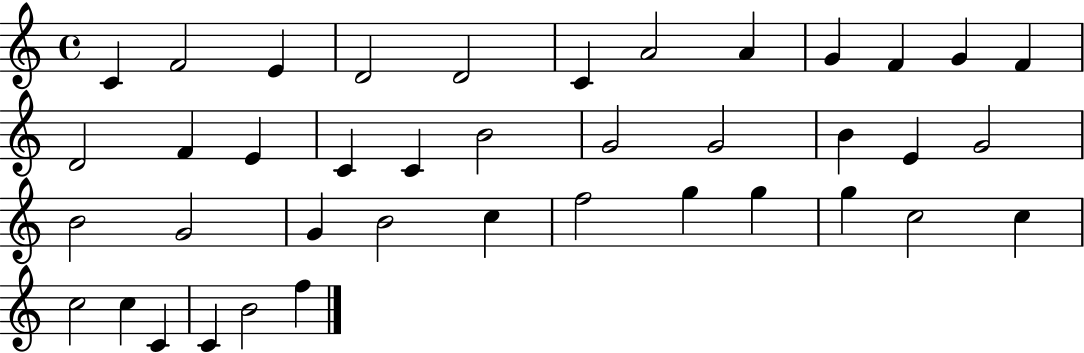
{
  \clef treble
  \time 4/4
  \defaultTimeSignature
  \key c \major
  c'4 f'2 e'4 | d'2 d'2 | c'4 a'2 a'4 | g'4 f'4 g'4 f'4 | \break d'2 f'4 e'4 | c'4 c'4 b'2 | g'2 g'2 | b'4 e'4 g'2 | \break b'2 g'2 | g'4 b'2 c''4 | f''2 g''4 g''4 | g''4 c''2 c''4 | \break c''2 c''4 c'4 | c'4 b'2 f''4 | \bar "|."
}